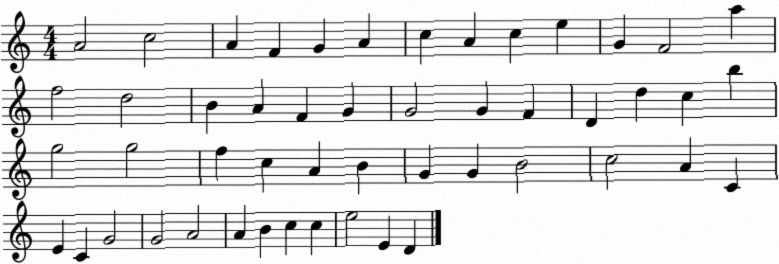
X:1
T:
M:4/4
L:1/8
K:C
A4 c4 | A2 F2 G2 A2 | c2 A2 c2 e2 | G2 F4 a2 |
f4 d4 | B2 A2 F2 G2 | G4 G2 F2 | D2 d2 c2 b2 |
g4 g4 | f2 c2 A2 B2 | G2 G2 B4 | c4 A2 C2 |
E2 C2 G4 | G4 A4 | A2 B2 c2 c2 | e4 E2 D2 |]